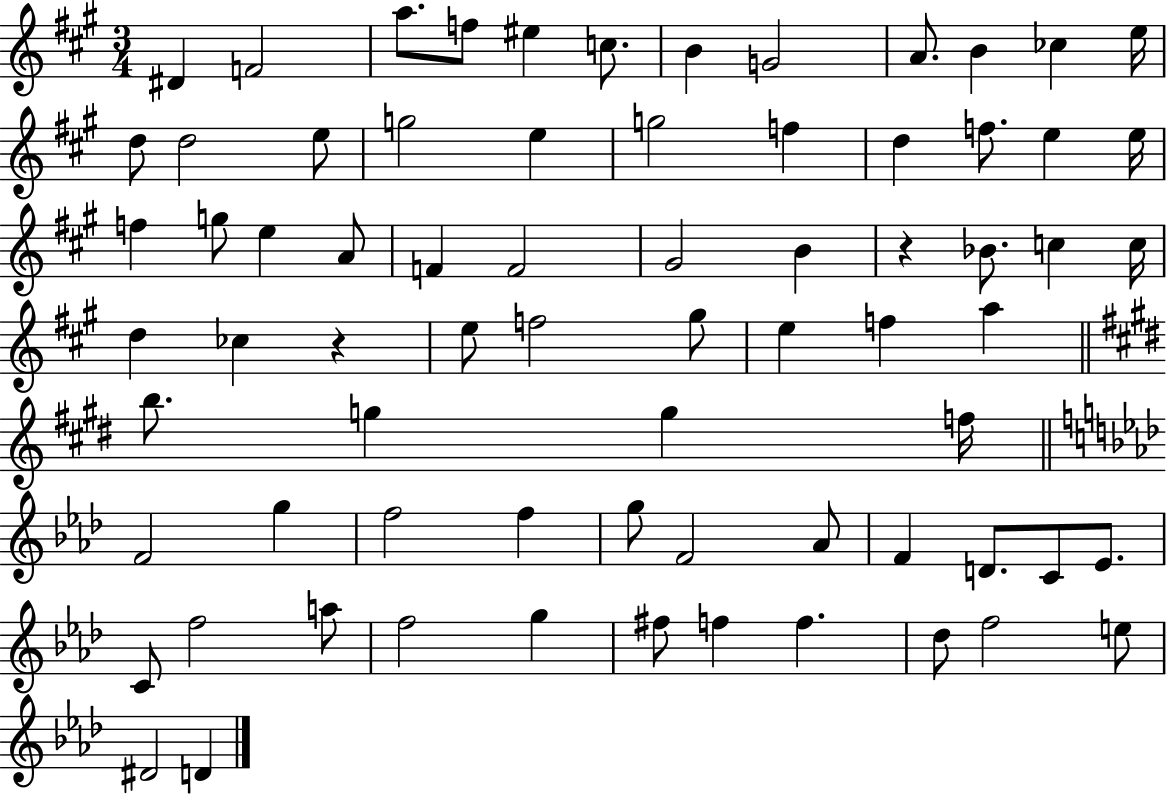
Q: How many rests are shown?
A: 2